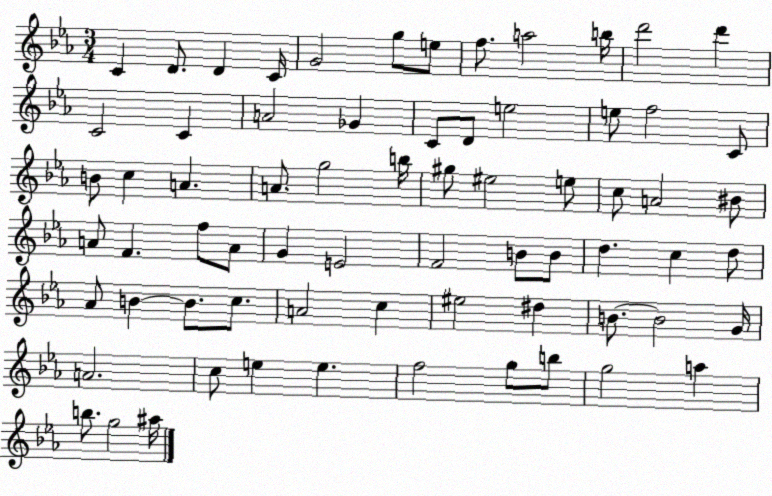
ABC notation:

X:1
T:
M:3/4
L:1/8
K:Eb
C2 D3/2 D2 C/2 | G4 g =e | f3/2 =a4 =b/2 | d'4 d'2 |
C4 C2 | =A4 _G2 | C D =e4 | =e f4 C |
=B c2 =A3 | =A3/2 g4 =b/2 | ^g ^e4 =e | c =A4 ^B |
=A F3 f =A | G2 =E4 | F4 =B =B | d3 c2 d |
A =B2- =B3/2 c3/2 | =A4 c2 | ^e4 ^d2 | =B3/2- =B4 G/2 |
=A6 | c =e2 =e3 | f4 g =b | g4 =a2 |
=b3/2 g4 ^a/2 |]